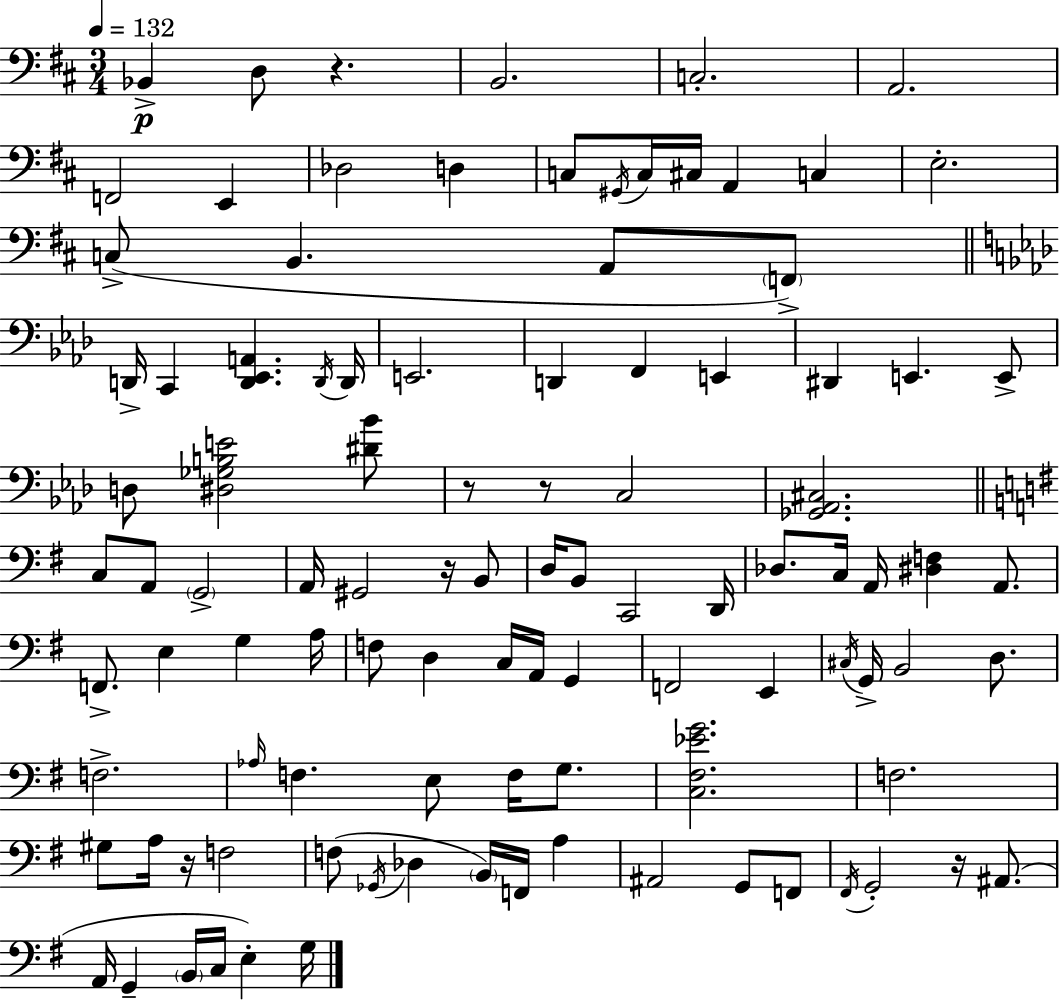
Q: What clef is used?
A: bass